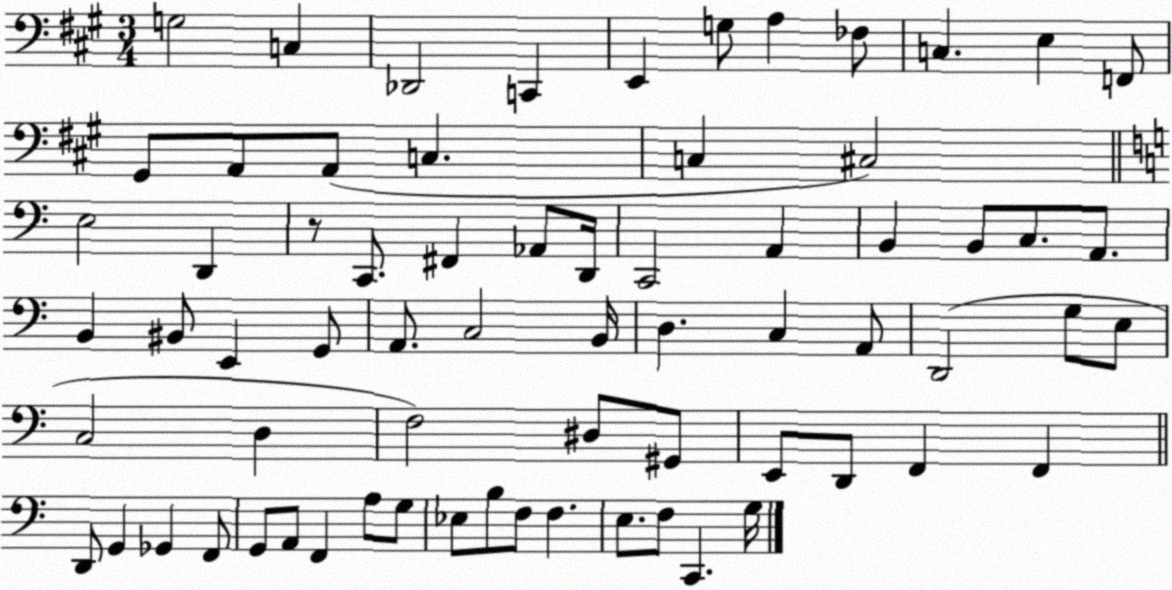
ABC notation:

X:1
T:
M:3/4
L:1/8
K:A clef=bass
=G,4 =C,2 | _D,,4 =C,,2 | E,,2 =G, A,2 _F, | =C,3 E,2 =F,, |
G,, A,, (A,, =C,3 | =C,2 ^C,4) ||
K:Am clef=bass
E,4 D,,2 | z C,,3/2 ^F,,2 _A,, D,,/2 | C,,4 A,,2 | B,,2 B,, C,3/2 A,,3/2 |
B,,2 ^B,, E,,2 G,, | A,,3/2 C,4 B,,/2 | D,3 C,2 A,, | (D,,4 G, E, |
C,4 D,2 | F,4) ^D, ^G,, | E,, D,, F,,2 F,,2 ||
K:C clef=bass
D,, G,,2 _G,,2 F,, | G,, A,, F,,2 A, G, | _E, B, F, F,3 | E,3/2 F, C,,3 G,/2 |]